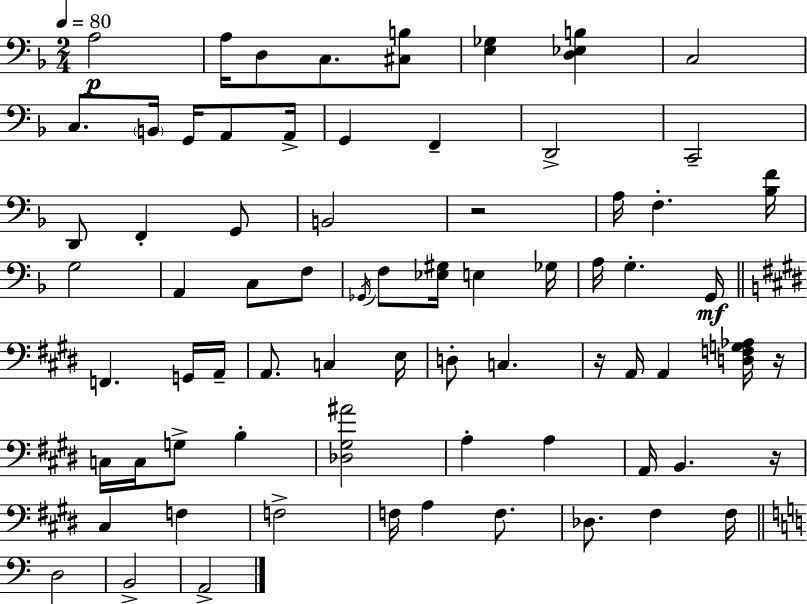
X:1
T:
M:2/4
L:1/8
Q:1/4=80
K:Dm clef=bass
!p!A,4 | A,/2 D, C,3/2 [^C,=B,] | [E,_G,]2 [D,_E,=B,]2 | C,4 |
C,3/2 =B,,/2 G,,/2 A,, !accent!A,,/2 | G,,2 !tenuto!F,,2 | !accent!D,,4 | !tenuto!C,,4 |
D,, .F,,2 G,, | =B,,4 | z4 | A,/2 .F,3 [B,F]/2 |
G,4 | A,,2 C, F, | {/_G,,/2} F, [_E,^G,]/2 =E,2 _G,/2 | A,/2 .G,3 !mf!G,,/2 ||
K:E clef=bass
=F,,3 =G,,/2 !tenuto!A,,/2 | A,,3/2 =C,2 E,/2 | .=D, =C,3 | z/2 A,,/2 A,,2 [=D,=F,=G,_A,]/2 z/2 |
=C,/2 =C,/2 !accent!=G, .B,2 | [_D,G,^A]4 | .A,2 A,2 | A,,/2 B,,3 z/2 |
C,2 =F,2 | !accent!=F,4 | =F,/2 A,2 =F,3/2 | _D,3/2 F,2 F,/2 ||
K:C clef=bass
D,4 | !accent!B,,4 | !accent!A,,4 |]